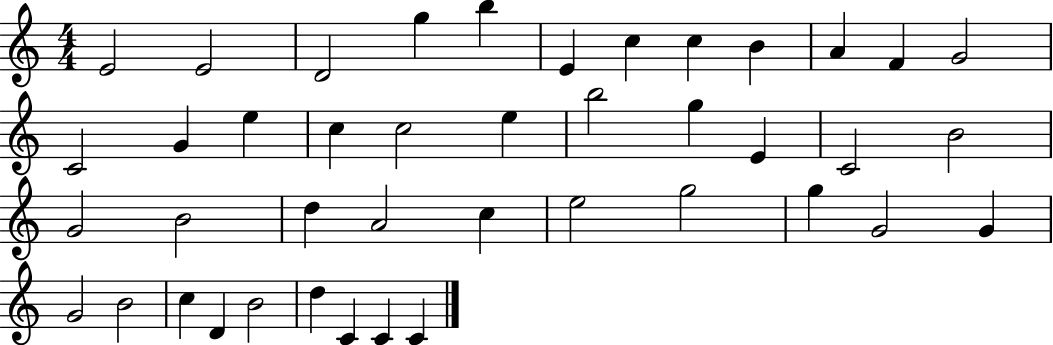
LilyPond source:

{
  \clef treble
  \numericTimeSignature
  \time 4/4
  \key c \major
  e'2 e'2 | d'2 g''4 b''4 | e'4 c''4 c''4 b'4 | a'4 f'4 g'2 | \break c'2 g'4 e''4 | c''4 c''2 e''4 | b''2 g''4 e'4 | c'2 b'2 | \break g'2 b'2 | d''4 a'2 c''4 | e''2 g''2 | g''4 g'2 g'4 | \break g'2 b'2 | c''4 d'4 b'2 | d''4 c'4 c'4 c'4 | \bar "|."
}